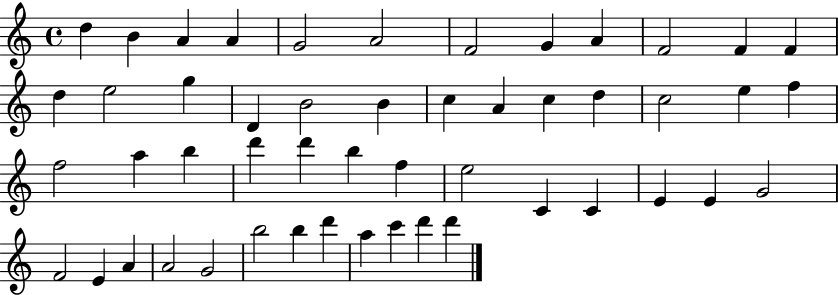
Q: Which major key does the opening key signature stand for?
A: C major